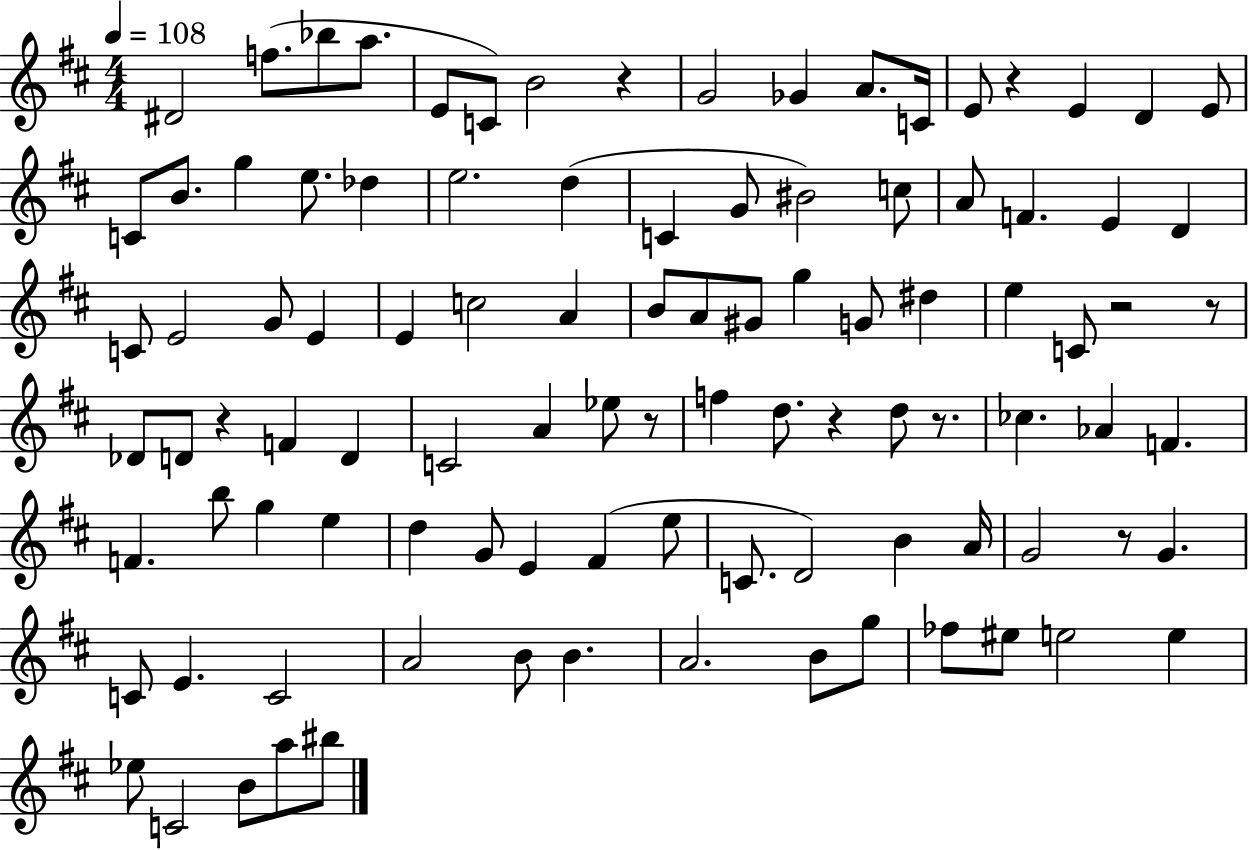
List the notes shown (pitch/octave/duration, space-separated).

D#4/h F5/e. Bb5/e A5/e. E4/e C4/e B4/h R/q G4/h Gb4/q A4/e. C4/s E4/e R/q E4/q D4/q E4/e C4/e B4/e. G5/q E5/e. Db5/q E5/h. D5/q C4/q G4/e B#4/h C5/e A4/e F4/q. E4/q D4/q C4/e E4/h G4/e E4/q E4/q C5/h A4/q B4/e A4/e G#4/e G5/q G4/e D#5/q E5/q C4/e R/h R/e Db4/e D4/e R/q F4/q D4/q C4/h A4/q Eb5/e R/e F5/q D5/e. R/q D5/e R/e. Cb5/q. Ab4/q F4/q. F4/q. B5/e G5/q E5/q D5/q G4/e E4/q F#4/q E5/e C4/e. D4/h B4/q A4/s G4/h R/e G4/q. C4/e E4/q. C4/h A4/h B4/e B4/q. A4/h. B4/e G5/e Fb5/e E#5/e E5/h E5/q Eb5/e C4/h B4/e A5/e B#5/e